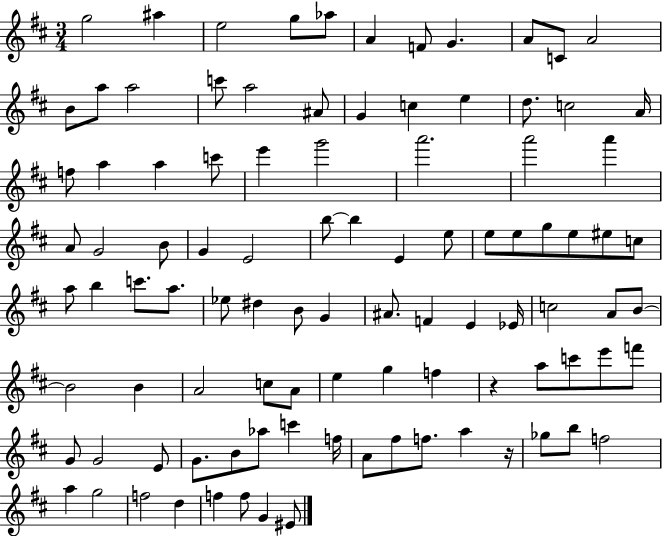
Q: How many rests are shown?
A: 2